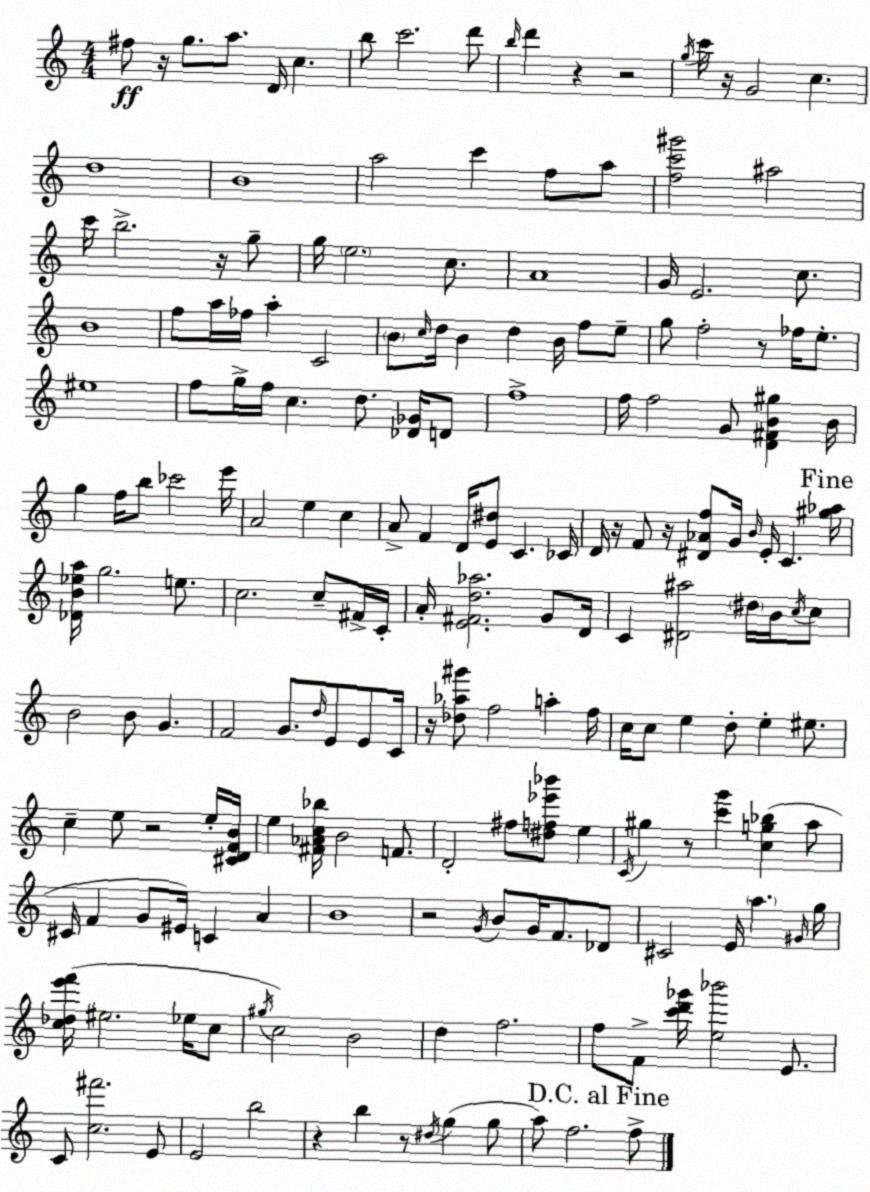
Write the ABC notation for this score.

X:1
T:
M:4/4
L:1/8
K:Am
!ff!^f z/2 g3/2 a3/2 D/2 c3 | b c'6 d' | {b/2} d'2 z2 z4 | {/g/2} c'/2 z/2 G4 c3 |
d8 | B8 | a4 c'2 f a | [fc'^g']4 ^a4 |
c'/2 !accent!b6 z/2 !tenuto!g | g/2 e6 c3/2 | A8 | G/2 E6 c3/2 |
B8 | f a/2 _f/2 .a2 C4 | B {c/2} d/2 B2 d2 B/2 f !tenuto!e | g .f4 z _f/2 .e3/2 |
^e8 | f !accent!g/2 f/2 c3 d3/2 [_D_G]/2 =D | !accent!f8 | f/2 f4 G [D^FB^g]2 B/2 |
g2 f/2 b _c'4 e'/2 | A4 e2 c2 | !accent!A F2 D/2 [E^d] C3 _C/2 | D/2 z/2 F z/2 [^D_Af] G/2 {B/2} .E/2 C3 [^g_a]/2 "^Fine"|
[_DB_ea]/2 g6 =e3/2 | c6 !tenuto!c !accent!^F/2 .C/2 | .A/2 [E^Fd_a]6 G D/2 | C2 [^D^a]4 ^d/2 B/2 {/c/2} c |
B4 B G3 | F4 G3/2 {d/2} E E C/2 | z/2 [_d_a^g'] f4 .=a2 f/2 | c/2 c e2 .d .e2 ^e3/2 |
!tenuto!c2 e z4 .e/2 [^CDFB]/2 | e2 [^F_Ac_b]/2 =B4 =F3/2 | .D4 ^f [^d=f_e'_b'] =e2 | {/C/2} ^g2 z [c'=g']2 ([c=g_b]2 a |
^C/2 F2 G ^E/2) =C2 A2 | B8 | z4 {/G/2} B G/2 F3/2 _D | ^C4 E/2 a3 {^G/2} =g/2 |
([c_de'f']/2 ^e6 _e/2 c | {/^g/2} c4) B4 | d2 f6 | f !accent!F [c'd'_g']/2 [e_b']4 E3/2 |
C [c^f']6 E | E4 b4 | z2 b2 z {/^d/2} (g2 g | a) f6 !accent!f "^D.C. al Fine"|]